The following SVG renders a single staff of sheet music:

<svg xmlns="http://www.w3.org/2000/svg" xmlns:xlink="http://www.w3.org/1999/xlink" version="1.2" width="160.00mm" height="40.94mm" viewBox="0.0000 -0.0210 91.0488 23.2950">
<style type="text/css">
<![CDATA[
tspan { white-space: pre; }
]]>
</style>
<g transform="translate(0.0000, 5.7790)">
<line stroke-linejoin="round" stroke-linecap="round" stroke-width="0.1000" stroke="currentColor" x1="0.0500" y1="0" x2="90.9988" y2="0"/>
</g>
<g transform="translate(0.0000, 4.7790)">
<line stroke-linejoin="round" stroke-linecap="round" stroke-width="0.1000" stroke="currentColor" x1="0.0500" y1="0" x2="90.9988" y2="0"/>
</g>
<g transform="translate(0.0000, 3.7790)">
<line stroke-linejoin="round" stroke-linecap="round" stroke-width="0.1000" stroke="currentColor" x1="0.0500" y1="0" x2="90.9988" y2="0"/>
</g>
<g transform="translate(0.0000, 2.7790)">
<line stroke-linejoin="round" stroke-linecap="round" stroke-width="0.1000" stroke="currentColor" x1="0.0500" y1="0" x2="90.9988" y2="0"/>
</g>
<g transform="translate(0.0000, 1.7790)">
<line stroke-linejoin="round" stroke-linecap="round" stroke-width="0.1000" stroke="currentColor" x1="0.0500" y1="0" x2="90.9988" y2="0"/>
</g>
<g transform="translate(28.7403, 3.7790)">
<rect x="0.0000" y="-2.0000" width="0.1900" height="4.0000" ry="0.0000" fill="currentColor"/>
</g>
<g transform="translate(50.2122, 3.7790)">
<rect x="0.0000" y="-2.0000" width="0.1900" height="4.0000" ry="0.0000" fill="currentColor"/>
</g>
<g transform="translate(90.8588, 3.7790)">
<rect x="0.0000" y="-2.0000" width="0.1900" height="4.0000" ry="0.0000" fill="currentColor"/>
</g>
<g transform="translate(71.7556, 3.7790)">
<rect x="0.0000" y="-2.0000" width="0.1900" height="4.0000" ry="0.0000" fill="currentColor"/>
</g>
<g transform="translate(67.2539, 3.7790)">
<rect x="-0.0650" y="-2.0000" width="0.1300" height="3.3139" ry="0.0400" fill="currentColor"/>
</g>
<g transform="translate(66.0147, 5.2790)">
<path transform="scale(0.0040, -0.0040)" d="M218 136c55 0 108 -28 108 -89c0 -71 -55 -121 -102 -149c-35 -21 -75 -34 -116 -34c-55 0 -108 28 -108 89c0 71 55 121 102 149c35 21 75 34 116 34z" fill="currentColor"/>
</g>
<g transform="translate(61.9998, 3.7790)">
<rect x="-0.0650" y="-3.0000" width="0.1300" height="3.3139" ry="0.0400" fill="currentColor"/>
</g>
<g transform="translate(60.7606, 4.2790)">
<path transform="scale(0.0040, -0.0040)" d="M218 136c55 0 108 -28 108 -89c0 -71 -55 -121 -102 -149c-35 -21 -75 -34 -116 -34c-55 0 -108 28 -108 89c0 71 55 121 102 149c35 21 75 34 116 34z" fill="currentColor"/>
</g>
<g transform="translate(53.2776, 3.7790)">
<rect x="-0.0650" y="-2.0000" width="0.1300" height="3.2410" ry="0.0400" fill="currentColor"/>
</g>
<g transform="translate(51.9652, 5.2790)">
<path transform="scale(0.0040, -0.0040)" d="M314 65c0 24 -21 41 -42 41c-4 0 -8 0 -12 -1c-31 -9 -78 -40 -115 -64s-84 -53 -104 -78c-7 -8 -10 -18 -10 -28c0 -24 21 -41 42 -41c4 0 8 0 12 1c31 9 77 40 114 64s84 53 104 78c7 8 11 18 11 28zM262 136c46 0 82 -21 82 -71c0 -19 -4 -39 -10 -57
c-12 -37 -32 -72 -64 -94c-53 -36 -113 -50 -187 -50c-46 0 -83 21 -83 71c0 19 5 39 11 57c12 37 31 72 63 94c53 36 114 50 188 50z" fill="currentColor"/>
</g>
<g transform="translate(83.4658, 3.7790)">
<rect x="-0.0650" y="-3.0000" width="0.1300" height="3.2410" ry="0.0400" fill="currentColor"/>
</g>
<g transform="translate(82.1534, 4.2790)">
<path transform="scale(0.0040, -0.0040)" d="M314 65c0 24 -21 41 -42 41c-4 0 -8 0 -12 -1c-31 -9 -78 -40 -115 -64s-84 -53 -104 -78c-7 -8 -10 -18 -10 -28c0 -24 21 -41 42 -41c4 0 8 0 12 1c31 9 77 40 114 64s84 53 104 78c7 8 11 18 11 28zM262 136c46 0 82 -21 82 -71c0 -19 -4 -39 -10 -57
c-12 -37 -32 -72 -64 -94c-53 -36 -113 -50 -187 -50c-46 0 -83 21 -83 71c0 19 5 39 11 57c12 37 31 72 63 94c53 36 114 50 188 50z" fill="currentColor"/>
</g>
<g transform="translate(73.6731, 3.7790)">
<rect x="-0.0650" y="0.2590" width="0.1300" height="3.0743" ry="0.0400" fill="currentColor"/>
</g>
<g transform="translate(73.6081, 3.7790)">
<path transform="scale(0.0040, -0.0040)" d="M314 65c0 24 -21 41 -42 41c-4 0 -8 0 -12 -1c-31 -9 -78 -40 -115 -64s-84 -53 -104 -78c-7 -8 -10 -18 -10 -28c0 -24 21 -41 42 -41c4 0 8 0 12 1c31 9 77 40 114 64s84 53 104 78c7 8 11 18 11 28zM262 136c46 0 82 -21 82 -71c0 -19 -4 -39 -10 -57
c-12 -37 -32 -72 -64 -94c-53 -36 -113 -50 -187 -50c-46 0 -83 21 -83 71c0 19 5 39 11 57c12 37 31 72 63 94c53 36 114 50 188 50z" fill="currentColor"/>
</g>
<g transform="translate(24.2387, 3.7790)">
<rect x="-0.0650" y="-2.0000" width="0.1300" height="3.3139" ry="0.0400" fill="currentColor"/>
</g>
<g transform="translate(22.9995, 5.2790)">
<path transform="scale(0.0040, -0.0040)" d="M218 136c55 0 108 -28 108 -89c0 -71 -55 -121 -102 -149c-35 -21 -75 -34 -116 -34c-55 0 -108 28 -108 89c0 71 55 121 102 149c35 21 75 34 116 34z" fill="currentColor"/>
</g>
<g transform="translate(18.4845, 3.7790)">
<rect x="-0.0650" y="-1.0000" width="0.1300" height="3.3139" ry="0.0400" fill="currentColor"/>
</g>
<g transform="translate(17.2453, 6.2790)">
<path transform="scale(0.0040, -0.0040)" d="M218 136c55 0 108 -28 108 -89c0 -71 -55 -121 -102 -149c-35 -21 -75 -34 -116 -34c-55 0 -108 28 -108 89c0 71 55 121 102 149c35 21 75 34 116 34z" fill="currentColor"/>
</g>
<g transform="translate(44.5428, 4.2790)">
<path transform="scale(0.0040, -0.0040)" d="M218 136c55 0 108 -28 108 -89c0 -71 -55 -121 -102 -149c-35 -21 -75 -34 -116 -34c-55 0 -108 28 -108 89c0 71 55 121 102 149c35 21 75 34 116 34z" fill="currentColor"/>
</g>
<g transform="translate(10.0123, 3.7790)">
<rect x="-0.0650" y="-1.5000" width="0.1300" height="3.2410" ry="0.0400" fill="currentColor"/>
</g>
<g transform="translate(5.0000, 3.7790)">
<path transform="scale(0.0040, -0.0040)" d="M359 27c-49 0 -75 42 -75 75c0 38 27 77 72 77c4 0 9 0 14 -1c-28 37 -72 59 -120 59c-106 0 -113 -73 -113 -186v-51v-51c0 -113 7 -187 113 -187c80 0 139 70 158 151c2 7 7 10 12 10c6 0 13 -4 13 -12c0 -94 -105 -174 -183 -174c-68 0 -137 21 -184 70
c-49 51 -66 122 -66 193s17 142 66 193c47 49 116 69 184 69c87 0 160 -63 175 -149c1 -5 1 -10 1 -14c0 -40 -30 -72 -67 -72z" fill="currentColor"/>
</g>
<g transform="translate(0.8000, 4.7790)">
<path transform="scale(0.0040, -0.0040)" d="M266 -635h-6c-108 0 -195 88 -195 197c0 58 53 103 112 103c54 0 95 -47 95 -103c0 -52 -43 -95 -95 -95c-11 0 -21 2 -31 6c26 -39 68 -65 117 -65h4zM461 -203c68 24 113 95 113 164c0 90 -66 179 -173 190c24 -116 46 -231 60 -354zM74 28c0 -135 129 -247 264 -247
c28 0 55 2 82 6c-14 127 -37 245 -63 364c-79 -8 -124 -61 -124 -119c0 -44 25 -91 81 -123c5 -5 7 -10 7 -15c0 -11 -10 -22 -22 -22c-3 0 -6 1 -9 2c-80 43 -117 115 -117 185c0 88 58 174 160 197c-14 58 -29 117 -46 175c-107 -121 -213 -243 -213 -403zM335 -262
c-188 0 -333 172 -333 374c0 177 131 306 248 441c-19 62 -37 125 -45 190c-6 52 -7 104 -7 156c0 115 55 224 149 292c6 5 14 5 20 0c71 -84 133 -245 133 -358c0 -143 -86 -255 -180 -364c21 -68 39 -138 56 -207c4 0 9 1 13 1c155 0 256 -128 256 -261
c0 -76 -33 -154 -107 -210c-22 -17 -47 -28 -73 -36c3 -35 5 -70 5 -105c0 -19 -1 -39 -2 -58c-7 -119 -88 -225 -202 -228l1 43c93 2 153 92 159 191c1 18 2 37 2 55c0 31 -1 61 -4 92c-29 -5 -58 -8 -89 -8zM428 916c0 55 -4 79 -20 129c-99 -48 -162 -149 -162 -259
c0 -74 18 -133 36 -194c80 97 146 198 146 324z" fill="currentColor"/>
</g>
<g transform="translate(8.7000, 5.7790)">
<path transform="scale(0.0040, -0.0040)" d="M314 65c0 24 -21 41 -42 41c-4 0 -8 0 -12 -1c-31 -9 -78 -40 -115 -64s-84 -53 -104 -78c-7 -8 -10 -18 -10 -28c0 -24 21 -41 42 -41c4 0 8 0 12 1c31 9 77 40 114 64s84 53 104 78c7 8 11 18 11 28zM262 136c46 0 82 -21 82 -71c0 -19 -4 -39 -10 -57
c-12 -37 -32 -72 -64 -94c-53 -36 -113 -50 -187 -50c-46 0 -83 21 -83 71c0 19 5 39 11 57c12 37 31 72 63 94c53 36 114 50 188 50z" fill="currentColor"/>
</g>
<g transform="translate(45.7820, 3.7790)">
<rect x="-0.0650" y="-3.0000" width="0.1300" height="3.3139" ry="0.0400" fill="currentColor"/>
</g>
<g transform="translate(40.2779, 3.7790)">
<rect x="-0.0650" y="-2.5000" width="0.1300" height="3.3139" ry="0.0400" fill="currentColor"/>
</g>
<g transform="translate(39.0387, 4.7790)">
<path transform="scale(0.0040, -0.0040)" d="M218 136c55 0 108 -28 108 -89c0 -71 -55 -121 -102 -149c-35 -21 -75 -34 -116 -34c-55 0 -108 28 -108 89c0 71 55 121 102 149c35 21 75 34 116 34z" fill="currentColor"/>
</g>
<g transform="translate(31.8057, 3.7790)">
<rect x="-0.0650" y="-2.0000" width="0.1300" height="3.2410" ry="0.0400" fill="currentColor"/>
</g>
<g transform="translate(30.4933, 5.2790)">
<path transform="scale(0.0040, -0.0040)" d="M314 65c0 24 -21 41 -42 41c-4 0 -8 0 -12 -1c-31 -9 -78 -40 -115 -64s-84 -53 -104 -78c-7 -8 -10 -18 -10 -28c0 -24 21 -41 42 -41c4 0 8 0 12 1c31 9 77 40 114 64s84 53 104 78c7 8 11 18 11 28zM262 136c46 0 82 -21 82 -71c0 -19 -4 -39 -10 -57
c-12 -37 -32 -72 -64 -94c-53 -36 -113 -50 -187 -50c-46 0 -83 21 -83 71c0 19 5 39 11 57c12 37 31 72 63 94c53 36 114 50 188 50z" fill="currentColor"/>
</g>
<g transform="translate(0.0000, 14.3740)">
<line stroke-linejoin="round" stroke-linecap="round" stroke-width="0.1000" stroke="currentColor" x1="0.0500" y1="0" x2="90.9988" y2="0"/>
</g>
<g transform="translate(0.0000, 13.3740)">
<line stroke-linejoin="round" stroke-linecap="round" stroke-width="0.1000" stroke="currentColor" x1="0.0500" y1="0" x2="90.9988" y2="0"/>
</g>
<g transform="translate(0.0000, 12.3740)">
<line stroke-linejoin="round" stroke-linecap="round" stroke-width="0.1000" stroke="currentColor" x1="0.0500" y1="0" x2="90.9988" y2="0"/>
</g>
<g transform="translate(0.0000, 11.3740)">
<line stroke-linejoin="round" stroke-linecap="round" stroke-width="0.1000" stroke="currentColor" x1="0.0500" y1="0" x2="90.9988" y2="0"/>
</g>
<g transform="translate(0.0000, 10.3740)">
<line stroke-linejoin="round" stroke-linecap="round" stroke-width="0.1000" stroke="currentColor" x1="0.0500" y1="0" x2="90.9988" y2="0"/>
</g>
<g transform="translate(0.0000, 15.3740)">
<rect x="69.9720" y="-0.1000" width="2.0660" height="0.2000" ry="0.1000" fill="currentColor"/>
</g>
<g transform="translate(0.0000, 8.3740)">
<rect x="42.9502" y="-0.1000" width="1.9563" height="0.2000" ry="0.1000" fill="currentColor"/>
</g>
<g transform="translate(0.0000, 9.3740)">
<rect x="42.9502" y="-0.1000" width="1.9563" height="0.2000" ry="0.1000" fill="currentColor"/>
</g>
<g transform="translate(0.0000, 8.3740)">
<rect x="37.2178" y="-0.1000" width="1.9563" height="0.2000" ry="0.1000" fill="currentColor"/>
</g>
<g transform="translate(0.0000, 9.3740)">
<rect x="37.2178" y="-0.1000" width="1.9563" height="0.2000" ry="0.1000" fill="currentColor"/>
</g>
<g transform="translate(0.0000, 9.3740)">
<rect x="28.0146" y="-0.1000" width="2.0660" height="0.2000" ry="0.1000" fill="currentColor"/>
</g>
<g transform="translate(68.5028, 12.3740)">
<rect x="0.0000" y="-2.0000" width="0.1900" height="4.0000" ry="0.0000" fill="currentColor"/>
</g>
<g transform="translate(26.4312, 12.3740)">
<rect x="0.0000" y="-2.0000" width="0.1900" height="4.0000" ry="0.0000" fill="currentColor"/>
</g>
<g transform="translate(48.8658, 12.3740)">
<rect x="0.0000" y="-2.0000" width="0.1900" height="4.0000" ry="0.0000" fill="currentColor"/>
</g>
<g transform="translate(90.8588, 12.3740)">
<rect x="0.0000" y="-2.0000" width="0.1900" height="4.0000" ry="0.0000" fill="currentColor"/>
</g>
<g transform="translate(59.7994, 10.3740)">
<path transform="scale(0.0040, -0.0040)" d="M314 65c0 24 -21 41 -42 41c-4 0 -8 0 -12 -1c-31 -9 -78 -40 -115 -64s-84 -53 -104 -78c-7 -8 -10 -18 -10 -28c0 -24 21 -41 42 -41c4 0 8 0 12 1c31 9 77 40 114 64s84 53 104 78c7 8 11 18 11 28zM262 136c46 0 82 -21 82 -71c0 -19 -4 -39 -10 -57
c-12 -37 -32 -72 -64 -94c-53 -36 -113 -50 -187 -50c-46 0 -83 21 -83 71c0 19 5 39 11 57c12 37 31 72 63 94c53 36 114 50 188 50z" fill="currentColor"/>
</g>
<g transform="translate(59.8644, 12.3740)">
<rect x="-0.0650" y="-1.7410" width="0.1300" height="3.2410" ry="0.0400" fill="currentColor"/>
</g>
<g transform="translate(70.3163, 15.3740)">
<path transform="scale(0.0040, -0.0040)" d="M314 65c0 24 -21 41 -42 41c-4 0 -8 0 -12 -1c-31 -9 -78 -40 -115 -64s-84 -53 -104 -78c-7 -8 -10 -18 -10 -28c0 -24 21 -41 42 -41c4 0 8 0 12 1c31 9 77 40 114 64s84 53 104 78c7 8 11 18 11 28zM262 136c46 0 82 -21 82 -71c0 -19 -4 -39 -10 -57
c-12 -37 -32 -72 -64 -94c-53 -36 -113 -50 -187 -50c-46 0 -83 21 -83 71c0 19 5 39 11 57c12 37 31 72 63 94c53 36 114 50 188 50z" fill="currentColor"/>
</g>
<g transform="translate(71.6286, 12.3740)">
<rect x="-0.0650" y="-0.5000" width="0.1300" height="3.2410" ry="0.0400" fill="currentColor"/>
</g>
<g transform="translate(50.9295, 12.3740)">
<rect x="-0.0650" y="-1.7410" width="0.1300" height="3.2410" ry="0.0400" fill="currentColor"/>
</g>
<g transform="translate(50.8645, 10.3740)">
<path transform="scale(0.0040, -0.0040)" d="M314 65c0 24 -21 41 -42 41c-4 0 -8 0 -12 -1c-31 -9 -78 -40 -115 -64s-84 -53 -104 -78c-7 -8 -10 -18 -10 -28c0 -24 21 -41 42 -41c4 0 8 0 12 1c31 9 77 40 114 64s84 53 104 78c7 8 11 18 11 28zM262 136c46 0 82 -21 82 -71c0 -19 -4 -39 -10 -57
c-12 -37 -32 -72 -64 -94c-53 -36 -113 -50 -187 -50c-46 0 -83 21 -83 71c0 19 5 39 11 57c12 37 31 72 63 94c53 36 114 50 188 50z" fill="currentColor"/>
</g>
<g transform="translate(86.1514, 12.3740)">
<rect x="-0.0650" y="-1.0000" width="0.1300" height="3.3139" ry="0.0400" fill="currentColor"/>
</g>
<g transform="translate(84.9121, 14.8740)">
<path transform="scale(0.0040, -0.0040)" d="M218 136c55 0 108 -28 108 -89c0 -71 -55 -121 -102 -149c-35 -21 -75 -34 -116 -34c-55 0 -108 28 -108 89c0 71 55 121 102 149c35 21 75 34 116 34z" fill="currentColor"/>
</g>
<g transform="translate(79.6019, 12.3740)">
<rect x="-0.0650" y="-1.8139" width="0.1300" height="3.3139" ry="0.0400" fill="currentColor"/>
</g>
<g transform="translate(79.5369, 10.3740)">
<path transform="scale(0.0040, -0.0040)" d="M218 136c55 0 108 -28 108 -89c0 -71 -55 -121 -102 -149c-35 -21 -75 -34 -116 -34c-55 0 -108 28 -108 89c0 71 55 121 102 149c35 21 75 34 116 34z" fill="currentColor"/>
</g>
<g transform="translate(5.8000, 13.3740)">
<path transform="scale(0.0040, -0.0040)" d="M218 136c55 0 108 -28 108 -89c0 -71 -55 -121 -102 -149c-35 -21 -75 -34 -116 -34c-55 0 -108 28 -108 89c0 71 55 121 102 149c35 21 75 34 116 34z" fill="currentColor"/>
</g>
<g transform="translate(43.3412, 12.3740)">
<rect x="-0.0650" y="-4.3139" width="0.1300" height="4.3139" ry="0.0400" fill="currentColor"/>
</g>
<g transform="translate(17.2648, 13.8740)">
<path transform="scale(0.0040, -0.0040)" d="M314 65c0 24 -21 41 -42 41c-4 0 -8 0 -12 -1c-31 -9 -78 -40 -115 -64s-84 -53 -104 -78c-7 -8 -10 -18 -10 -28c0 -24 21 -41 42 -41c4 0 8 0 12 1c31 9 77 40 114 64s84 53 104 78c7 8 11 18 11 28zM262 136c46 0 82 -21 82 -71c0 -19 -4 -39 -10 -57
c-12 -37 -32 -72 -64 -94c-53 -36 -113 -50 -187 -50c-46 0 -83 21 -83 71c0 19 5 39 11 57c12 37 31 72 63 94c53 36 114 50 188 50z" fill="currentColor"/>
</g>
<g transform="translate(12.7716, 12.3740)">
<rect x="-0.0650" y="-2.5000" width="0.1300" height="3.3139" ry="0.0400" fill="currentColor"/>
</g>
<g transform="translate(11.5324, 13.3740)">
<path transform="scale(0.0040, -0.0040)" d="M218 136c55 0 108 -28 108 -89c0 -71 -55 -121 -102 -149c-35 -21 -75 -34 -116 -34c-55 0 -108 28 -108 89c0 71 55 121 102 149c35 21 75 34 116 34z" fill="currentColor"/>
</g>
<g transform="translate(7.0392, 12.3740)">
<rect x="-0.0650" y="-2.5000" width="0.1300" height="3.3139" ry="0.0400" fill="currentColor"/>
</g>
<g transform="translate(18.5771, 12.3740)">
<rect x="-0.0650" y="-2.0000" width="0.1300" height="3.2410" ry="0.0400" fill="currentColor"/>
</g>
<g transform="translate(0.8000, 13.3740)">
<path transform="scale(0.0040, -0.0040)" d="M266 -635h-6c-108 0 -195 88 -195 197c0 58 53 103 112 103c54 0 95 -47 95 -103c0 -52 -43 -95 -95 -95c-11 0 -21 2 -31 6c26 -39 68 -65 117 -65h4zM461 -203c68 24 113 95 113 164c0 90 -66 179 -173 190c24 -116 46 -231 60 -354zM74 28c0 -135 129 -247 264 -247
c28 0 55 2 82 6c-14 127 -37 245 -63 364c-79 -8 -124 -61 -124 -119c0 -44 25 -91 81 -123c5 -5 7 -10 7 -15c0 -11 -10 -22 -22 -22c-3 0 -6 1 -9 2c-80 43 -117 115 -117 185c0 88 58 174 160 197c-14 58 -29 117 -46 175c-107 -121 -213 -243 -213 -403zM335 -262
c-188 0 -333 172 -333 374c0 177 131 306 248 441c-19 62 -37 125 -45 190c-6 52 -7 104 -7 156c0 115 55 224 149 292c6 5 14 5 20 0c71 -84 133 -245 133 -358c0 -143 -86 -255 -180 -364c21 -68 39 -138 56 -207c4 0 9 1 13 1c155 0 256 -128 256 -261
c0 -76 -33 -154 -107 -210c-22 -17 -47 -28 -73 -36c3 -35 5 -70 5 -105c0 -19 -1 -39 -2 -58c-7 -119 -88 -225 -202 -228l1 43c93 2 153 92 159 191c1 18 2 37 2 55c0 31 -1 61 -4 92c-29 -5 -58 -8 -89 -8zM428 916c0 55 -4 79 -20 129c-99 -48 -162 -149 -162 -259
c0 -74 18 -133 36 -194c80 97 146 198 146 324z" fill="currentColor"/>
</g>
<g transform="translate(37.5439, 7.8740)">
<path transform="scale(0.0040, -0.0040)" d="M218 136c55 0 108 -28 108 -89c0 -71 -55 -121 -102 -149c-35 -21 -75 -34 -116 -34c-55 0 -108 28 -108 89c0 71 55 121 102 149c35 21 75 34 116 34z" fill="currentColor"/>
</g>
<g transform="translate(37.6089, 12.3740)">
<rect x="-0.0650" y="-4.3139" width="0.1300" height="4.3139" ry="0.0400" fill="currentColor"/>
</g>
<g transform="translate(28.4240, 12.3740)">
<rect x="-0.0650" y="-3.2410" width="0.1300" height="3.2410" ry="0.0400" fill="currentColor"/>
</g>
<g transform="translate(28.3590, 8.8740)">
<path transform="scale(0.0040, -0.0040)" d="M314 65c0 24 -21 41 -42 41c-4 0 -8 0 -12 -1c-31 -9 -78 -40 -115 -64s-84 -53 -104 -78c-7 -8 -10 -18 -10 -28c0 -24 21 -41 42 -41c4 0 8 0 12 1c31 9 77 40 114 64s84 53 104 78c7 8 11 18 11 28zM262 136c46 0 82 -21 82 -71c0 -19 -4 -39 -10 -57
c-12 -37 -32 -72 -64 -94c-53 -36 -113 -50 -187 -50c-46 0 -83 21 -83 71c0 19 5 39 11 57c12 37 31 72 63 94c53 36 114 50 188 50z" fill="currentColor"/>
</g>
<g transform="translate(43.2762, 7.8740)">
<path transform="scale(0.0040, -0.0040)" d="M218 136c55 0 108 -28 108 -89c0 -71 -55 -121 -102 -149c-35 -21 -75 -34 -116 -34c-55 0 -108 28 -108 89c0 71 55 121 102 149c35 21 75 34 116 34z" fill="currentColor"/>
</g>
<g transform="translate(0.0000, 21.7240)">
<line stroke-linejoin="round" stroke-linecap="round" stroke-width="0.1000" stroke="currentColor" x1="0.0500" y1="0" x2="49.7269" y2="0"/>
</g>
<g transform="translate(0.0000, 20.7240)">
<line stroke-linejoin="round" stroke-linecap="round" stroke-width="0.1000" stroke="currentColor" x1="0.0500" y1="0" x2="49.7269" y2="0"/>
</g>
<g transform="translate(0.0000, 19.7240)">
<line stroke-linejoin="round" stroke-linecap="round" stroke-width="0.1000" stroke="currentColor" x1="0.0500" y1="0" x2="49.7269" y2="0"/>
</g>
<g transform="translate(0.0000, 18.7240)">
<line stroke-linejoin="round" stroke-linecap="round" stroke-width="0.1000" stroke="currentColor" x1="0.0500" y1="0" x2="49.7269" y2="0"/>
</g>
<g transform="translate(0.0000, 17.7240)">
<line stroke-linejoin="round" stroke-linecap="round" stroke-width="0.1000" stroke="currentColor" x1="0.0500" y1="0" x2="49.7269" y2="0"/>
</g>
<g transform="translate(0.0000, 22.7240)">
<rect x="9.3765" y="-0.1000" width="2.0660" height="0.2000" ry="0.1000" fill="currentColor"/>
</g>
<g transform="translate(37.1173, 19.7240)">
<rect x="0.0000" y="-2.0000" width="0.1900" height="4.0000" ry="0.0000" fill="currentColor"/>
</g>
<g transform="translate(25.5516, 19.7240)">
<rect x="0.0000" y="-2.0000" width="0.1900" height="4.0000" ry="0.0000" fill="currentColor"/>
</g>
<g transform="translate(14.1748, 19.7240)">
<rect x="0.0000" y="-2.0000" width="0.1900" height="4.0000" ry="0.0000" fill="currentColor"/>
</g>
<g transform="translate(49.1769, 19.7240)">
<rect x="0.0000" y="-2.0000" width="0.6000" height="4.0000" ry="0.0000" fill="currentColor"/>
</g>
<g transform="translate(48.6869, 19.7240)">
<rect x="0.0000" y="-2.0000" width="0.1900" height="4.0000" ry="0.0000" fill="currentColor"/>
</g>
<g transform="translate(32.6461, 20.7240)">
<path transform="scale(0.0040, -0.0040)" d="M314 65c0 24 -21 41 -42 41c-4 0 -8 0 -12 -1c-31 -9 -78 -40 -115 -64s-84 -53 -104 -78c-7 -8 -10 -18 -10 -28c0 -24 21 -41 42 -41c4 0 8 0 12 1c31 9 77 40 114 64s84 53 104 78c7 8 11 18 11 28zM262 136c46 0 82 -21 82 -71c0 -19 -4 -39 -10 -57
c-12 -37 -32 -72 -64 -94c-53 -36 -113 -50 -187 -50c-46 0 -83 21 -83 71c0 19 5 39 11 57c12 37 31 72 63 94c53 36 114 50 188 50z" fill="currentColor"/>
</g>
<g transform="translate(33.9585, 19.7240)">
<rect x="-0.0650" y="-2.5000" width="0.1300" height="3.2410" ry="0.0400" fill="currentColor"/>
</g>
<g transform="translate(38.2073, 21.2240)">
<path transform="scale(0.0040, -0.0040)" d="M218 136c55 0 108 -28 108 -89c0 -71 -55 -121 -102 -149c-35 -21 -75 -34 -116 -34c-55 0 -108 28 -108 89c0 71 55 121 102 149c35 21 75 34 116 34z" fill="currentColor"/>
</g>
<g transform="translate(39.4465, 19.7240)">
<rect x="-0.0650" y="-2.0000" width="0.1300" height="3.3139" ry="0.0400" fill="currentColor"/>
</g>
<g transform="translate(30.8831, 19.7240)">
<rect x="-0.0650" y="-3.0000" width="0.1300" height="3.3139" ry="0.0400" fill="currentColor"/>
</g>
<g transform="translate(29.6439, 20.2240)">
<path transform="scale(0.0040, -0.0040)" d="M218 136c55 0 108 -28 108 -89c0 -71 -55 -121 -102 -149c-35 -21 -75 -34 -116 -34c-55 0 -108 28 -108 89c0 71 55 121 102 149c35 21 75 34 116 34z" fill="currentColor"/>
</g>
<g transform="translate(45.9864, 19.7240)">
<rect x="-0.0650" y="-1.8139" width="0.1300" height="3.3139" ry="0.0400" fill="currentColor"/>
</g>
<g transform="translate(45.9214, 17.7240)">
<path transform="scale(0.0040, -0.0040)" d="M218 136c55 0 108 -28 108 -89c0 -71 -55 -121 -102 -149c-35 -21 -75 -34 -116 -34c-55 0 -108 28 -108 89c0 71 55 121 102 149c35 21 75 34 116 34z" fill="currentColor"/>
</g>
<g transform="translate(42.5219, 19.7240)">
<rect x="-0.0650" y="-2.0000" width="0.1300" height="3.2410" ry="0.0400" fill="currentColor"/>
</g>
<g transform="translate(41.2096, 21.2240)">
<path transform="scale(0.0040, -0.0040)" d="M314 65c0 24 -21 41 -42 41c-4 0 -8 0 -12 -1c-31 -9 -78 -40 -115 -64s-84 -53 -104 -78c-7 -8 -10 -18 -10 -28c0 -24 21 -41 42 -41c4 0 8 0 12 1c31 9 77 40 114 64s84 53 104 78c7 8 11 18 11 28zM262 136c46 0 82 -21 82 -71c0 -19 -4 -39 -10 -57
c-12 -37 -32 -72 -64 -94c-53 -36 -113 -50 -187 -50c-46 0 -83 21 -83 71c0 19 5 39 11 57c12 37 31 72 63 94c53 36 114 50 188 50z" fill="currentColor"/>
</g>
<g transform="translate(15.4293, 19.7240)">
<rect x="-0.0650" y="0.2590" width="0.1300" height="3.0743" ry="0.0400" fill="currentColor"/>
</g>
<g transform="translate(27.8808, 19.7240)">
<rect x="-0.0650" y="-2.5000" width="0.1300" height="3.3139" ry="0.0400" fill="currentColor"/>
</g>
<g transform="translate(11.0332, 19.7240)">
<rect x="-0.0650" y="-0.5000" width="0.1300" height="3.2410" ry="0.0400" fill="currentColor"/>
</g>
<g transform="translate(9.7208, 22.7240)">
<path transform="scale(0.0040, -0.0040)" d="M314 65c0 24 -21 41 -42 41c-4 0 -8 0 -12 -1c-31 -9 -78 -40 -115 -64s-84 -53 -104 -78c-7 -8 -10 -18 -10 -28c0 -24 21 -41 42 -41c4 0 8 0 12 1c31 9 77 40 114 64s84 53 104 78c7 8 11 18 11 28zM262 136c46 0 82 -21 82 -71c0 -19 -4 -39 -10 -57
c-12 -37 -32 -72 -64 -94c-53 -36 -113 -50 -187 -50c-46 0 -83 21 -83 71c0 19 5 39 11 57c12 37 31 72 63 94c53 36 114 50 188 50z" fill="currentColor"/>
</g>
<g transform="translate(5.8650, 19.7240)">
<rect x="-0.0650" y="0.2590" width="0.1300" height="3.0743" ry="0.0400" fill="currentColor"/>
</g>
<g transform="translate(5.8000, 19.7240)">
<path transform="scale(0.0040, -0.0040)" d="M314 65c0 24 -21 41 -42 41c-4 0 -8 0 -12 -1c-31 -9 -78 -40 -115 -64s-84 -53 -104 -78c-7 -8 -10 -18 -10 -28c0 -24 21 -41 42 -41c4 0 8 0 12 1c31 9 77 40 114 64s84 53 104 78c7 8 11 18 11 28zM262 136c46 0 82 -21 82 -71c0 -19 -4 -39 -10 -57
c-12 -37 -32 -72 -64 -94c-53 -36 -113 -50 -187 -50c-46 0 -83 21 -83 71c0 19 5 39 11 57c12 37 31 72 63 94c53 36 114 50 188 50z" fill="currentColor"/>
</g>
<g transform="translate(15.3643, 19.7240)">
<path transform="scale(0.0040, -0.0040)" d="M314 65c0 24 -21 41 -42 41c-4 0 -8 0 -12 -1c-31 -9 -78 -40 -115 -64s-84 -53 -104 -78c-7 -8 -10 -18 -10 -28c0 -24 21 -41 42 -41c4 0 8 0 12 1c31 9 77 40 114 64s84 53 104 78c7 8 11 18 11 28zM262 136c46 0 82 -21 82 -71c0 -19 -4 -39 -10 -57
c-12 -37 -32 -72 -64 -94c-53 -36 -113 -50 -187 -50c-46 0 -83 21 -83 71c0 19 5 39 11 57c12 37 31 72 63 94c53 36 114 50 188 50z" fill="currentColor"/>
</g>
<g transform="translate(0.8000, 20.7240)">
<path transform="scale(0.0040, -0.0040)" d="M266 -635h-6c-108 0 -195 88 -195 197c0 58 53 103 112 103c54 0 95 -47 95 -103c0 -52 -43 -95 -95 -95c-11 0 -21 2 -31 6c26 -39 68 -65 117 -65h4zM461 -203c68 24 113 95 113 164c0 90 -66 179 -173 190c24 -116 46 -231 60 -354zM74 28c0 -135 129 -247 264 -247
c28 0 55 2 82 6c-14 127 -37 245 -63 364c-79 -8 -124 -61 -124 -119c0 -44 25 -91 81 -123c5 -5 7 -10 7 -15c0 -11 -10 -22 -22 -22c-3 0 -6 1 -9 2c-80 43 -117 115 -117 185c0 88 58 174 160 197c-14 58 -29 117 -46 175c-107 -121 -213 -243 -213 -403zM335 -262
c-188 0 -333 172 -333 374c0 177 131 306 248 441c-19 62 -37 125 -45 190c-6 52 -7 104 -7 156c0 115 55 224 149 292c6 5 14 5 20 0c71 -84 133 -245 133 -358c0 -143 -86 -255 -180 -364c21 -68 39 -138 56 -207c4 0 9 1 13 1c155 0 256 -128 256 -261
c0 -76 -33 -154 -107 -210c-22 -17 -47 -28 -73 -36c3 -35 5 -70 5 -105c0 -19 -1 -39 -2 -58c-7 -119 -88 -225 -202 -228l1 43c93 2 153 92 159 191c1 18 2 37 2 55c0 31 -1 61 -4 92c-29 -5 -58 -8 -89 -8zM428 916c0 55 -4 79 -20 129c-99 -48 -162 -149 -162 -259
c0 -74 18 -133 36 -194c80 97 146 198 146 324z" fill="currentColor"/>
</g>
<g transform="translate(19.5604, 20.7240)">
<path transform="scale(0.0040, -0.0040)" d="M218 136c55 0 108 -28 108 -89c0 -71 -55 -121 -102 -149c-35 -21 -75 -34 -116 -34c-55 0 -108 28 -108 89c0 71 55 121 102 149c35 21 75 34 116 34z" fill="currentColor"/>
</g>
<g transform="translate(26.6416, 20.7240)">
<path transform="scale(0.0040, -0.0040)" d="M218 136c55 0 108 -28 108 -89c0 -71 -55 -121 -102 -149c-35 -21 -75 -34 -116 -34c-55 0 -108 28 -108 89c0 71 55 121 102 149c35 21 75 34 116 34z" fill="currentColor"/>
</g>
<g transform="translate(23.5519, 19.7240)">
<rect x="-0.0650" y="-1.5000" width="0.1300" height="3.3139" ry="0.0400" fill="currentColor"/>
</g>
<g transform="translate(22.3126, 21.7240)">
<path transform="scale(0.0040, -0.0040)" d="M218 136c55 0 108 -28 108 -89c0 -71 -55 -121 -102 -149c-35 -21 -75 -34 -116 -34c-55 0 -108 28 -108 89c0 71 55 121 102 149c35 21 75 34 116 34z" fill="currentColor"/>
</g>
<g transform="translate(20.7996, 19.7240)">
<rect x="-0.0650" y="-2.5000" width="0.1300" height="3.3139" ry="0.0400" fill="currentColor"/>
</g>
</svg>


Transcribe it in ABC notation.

X:1
T:
M:C
L:1/8
K:C
E4 D2 F2 | F4 G2 A2 | F4 A2 F2 | B4 A4 |
G2 G2 F4 | b4 d'2 d'2 | f4 f4 | C4 f2 D2 |
B4 C4 | B4 G2 E2 | G2 A2 G4 | F2 F4 f2 |]